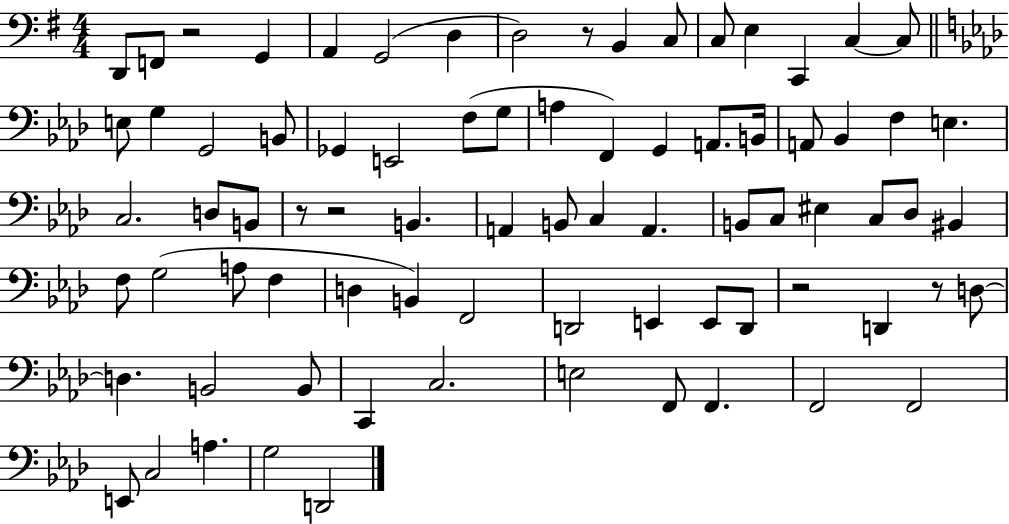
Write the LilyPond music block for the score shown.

{
  \clef bass
  \numericTimeSignature
  \time 4/4
  \key g \major
  d,8 f,8 r2 g,4 | a,4 g,2( d4 | d2) r8 b,4 c8 | c8 e4 c,4 c4~ c8 | \break \bar "||" \break \key aes \major e8 g4 g,2 b,8 | ges,4 e,2 f8( g8 | a4 f,4) g,4 a,8. b,16 | a,8 bes,4 f4 e4. | \break c2. d8 b,8 | r8 r2 b,4. | a,4 b,8 c4 a,4. | b,8 c8 eis4 c8 des8 bis,4 | \break f8 g2( a8 f4 | d4 b,4) f,2 | d,2 e,4 e,8 d,8 | r2 d,4 r8 d8~ | \break d4. b,2 b,8 | c,4 c2. | e2 f,8 f,4. | f,2 f,2 | \break e,8 c2 a4. | g2 d,2 | \bar "|."
}